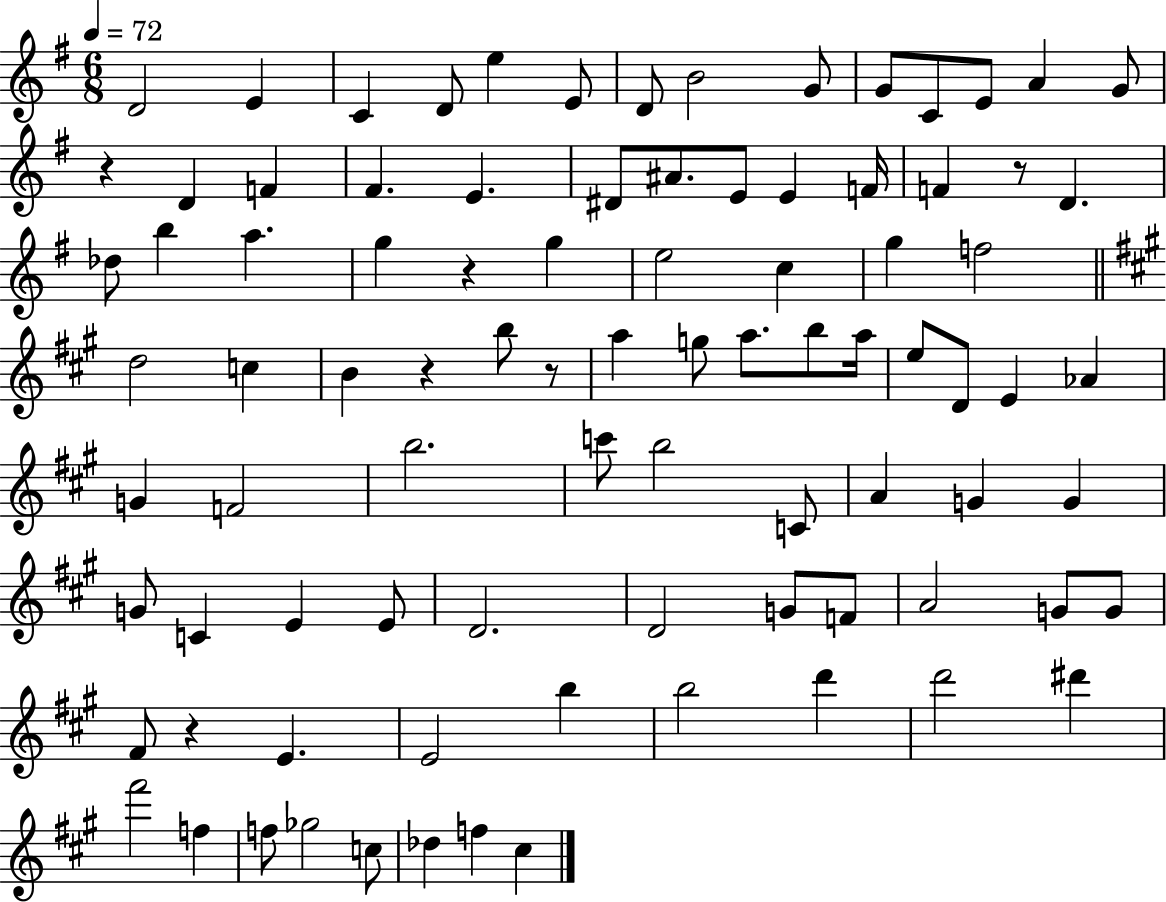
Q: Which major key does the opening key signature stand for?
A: G major